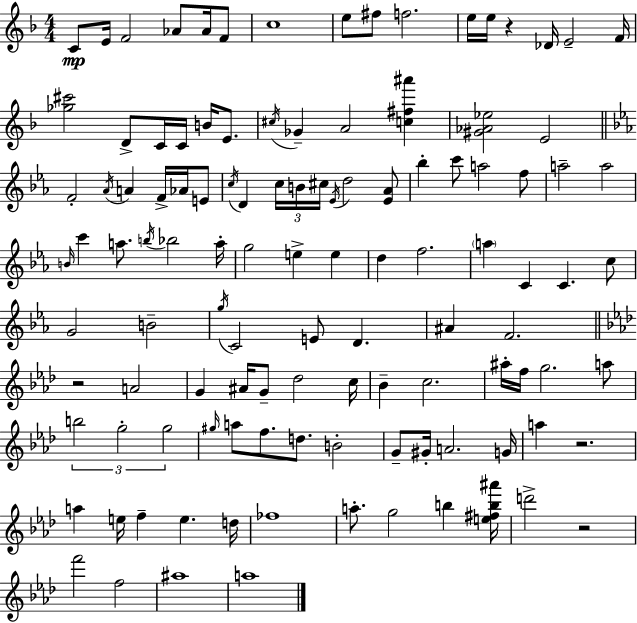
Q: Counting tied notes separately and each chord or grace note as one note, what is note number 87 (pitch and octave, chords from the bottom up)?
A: A5